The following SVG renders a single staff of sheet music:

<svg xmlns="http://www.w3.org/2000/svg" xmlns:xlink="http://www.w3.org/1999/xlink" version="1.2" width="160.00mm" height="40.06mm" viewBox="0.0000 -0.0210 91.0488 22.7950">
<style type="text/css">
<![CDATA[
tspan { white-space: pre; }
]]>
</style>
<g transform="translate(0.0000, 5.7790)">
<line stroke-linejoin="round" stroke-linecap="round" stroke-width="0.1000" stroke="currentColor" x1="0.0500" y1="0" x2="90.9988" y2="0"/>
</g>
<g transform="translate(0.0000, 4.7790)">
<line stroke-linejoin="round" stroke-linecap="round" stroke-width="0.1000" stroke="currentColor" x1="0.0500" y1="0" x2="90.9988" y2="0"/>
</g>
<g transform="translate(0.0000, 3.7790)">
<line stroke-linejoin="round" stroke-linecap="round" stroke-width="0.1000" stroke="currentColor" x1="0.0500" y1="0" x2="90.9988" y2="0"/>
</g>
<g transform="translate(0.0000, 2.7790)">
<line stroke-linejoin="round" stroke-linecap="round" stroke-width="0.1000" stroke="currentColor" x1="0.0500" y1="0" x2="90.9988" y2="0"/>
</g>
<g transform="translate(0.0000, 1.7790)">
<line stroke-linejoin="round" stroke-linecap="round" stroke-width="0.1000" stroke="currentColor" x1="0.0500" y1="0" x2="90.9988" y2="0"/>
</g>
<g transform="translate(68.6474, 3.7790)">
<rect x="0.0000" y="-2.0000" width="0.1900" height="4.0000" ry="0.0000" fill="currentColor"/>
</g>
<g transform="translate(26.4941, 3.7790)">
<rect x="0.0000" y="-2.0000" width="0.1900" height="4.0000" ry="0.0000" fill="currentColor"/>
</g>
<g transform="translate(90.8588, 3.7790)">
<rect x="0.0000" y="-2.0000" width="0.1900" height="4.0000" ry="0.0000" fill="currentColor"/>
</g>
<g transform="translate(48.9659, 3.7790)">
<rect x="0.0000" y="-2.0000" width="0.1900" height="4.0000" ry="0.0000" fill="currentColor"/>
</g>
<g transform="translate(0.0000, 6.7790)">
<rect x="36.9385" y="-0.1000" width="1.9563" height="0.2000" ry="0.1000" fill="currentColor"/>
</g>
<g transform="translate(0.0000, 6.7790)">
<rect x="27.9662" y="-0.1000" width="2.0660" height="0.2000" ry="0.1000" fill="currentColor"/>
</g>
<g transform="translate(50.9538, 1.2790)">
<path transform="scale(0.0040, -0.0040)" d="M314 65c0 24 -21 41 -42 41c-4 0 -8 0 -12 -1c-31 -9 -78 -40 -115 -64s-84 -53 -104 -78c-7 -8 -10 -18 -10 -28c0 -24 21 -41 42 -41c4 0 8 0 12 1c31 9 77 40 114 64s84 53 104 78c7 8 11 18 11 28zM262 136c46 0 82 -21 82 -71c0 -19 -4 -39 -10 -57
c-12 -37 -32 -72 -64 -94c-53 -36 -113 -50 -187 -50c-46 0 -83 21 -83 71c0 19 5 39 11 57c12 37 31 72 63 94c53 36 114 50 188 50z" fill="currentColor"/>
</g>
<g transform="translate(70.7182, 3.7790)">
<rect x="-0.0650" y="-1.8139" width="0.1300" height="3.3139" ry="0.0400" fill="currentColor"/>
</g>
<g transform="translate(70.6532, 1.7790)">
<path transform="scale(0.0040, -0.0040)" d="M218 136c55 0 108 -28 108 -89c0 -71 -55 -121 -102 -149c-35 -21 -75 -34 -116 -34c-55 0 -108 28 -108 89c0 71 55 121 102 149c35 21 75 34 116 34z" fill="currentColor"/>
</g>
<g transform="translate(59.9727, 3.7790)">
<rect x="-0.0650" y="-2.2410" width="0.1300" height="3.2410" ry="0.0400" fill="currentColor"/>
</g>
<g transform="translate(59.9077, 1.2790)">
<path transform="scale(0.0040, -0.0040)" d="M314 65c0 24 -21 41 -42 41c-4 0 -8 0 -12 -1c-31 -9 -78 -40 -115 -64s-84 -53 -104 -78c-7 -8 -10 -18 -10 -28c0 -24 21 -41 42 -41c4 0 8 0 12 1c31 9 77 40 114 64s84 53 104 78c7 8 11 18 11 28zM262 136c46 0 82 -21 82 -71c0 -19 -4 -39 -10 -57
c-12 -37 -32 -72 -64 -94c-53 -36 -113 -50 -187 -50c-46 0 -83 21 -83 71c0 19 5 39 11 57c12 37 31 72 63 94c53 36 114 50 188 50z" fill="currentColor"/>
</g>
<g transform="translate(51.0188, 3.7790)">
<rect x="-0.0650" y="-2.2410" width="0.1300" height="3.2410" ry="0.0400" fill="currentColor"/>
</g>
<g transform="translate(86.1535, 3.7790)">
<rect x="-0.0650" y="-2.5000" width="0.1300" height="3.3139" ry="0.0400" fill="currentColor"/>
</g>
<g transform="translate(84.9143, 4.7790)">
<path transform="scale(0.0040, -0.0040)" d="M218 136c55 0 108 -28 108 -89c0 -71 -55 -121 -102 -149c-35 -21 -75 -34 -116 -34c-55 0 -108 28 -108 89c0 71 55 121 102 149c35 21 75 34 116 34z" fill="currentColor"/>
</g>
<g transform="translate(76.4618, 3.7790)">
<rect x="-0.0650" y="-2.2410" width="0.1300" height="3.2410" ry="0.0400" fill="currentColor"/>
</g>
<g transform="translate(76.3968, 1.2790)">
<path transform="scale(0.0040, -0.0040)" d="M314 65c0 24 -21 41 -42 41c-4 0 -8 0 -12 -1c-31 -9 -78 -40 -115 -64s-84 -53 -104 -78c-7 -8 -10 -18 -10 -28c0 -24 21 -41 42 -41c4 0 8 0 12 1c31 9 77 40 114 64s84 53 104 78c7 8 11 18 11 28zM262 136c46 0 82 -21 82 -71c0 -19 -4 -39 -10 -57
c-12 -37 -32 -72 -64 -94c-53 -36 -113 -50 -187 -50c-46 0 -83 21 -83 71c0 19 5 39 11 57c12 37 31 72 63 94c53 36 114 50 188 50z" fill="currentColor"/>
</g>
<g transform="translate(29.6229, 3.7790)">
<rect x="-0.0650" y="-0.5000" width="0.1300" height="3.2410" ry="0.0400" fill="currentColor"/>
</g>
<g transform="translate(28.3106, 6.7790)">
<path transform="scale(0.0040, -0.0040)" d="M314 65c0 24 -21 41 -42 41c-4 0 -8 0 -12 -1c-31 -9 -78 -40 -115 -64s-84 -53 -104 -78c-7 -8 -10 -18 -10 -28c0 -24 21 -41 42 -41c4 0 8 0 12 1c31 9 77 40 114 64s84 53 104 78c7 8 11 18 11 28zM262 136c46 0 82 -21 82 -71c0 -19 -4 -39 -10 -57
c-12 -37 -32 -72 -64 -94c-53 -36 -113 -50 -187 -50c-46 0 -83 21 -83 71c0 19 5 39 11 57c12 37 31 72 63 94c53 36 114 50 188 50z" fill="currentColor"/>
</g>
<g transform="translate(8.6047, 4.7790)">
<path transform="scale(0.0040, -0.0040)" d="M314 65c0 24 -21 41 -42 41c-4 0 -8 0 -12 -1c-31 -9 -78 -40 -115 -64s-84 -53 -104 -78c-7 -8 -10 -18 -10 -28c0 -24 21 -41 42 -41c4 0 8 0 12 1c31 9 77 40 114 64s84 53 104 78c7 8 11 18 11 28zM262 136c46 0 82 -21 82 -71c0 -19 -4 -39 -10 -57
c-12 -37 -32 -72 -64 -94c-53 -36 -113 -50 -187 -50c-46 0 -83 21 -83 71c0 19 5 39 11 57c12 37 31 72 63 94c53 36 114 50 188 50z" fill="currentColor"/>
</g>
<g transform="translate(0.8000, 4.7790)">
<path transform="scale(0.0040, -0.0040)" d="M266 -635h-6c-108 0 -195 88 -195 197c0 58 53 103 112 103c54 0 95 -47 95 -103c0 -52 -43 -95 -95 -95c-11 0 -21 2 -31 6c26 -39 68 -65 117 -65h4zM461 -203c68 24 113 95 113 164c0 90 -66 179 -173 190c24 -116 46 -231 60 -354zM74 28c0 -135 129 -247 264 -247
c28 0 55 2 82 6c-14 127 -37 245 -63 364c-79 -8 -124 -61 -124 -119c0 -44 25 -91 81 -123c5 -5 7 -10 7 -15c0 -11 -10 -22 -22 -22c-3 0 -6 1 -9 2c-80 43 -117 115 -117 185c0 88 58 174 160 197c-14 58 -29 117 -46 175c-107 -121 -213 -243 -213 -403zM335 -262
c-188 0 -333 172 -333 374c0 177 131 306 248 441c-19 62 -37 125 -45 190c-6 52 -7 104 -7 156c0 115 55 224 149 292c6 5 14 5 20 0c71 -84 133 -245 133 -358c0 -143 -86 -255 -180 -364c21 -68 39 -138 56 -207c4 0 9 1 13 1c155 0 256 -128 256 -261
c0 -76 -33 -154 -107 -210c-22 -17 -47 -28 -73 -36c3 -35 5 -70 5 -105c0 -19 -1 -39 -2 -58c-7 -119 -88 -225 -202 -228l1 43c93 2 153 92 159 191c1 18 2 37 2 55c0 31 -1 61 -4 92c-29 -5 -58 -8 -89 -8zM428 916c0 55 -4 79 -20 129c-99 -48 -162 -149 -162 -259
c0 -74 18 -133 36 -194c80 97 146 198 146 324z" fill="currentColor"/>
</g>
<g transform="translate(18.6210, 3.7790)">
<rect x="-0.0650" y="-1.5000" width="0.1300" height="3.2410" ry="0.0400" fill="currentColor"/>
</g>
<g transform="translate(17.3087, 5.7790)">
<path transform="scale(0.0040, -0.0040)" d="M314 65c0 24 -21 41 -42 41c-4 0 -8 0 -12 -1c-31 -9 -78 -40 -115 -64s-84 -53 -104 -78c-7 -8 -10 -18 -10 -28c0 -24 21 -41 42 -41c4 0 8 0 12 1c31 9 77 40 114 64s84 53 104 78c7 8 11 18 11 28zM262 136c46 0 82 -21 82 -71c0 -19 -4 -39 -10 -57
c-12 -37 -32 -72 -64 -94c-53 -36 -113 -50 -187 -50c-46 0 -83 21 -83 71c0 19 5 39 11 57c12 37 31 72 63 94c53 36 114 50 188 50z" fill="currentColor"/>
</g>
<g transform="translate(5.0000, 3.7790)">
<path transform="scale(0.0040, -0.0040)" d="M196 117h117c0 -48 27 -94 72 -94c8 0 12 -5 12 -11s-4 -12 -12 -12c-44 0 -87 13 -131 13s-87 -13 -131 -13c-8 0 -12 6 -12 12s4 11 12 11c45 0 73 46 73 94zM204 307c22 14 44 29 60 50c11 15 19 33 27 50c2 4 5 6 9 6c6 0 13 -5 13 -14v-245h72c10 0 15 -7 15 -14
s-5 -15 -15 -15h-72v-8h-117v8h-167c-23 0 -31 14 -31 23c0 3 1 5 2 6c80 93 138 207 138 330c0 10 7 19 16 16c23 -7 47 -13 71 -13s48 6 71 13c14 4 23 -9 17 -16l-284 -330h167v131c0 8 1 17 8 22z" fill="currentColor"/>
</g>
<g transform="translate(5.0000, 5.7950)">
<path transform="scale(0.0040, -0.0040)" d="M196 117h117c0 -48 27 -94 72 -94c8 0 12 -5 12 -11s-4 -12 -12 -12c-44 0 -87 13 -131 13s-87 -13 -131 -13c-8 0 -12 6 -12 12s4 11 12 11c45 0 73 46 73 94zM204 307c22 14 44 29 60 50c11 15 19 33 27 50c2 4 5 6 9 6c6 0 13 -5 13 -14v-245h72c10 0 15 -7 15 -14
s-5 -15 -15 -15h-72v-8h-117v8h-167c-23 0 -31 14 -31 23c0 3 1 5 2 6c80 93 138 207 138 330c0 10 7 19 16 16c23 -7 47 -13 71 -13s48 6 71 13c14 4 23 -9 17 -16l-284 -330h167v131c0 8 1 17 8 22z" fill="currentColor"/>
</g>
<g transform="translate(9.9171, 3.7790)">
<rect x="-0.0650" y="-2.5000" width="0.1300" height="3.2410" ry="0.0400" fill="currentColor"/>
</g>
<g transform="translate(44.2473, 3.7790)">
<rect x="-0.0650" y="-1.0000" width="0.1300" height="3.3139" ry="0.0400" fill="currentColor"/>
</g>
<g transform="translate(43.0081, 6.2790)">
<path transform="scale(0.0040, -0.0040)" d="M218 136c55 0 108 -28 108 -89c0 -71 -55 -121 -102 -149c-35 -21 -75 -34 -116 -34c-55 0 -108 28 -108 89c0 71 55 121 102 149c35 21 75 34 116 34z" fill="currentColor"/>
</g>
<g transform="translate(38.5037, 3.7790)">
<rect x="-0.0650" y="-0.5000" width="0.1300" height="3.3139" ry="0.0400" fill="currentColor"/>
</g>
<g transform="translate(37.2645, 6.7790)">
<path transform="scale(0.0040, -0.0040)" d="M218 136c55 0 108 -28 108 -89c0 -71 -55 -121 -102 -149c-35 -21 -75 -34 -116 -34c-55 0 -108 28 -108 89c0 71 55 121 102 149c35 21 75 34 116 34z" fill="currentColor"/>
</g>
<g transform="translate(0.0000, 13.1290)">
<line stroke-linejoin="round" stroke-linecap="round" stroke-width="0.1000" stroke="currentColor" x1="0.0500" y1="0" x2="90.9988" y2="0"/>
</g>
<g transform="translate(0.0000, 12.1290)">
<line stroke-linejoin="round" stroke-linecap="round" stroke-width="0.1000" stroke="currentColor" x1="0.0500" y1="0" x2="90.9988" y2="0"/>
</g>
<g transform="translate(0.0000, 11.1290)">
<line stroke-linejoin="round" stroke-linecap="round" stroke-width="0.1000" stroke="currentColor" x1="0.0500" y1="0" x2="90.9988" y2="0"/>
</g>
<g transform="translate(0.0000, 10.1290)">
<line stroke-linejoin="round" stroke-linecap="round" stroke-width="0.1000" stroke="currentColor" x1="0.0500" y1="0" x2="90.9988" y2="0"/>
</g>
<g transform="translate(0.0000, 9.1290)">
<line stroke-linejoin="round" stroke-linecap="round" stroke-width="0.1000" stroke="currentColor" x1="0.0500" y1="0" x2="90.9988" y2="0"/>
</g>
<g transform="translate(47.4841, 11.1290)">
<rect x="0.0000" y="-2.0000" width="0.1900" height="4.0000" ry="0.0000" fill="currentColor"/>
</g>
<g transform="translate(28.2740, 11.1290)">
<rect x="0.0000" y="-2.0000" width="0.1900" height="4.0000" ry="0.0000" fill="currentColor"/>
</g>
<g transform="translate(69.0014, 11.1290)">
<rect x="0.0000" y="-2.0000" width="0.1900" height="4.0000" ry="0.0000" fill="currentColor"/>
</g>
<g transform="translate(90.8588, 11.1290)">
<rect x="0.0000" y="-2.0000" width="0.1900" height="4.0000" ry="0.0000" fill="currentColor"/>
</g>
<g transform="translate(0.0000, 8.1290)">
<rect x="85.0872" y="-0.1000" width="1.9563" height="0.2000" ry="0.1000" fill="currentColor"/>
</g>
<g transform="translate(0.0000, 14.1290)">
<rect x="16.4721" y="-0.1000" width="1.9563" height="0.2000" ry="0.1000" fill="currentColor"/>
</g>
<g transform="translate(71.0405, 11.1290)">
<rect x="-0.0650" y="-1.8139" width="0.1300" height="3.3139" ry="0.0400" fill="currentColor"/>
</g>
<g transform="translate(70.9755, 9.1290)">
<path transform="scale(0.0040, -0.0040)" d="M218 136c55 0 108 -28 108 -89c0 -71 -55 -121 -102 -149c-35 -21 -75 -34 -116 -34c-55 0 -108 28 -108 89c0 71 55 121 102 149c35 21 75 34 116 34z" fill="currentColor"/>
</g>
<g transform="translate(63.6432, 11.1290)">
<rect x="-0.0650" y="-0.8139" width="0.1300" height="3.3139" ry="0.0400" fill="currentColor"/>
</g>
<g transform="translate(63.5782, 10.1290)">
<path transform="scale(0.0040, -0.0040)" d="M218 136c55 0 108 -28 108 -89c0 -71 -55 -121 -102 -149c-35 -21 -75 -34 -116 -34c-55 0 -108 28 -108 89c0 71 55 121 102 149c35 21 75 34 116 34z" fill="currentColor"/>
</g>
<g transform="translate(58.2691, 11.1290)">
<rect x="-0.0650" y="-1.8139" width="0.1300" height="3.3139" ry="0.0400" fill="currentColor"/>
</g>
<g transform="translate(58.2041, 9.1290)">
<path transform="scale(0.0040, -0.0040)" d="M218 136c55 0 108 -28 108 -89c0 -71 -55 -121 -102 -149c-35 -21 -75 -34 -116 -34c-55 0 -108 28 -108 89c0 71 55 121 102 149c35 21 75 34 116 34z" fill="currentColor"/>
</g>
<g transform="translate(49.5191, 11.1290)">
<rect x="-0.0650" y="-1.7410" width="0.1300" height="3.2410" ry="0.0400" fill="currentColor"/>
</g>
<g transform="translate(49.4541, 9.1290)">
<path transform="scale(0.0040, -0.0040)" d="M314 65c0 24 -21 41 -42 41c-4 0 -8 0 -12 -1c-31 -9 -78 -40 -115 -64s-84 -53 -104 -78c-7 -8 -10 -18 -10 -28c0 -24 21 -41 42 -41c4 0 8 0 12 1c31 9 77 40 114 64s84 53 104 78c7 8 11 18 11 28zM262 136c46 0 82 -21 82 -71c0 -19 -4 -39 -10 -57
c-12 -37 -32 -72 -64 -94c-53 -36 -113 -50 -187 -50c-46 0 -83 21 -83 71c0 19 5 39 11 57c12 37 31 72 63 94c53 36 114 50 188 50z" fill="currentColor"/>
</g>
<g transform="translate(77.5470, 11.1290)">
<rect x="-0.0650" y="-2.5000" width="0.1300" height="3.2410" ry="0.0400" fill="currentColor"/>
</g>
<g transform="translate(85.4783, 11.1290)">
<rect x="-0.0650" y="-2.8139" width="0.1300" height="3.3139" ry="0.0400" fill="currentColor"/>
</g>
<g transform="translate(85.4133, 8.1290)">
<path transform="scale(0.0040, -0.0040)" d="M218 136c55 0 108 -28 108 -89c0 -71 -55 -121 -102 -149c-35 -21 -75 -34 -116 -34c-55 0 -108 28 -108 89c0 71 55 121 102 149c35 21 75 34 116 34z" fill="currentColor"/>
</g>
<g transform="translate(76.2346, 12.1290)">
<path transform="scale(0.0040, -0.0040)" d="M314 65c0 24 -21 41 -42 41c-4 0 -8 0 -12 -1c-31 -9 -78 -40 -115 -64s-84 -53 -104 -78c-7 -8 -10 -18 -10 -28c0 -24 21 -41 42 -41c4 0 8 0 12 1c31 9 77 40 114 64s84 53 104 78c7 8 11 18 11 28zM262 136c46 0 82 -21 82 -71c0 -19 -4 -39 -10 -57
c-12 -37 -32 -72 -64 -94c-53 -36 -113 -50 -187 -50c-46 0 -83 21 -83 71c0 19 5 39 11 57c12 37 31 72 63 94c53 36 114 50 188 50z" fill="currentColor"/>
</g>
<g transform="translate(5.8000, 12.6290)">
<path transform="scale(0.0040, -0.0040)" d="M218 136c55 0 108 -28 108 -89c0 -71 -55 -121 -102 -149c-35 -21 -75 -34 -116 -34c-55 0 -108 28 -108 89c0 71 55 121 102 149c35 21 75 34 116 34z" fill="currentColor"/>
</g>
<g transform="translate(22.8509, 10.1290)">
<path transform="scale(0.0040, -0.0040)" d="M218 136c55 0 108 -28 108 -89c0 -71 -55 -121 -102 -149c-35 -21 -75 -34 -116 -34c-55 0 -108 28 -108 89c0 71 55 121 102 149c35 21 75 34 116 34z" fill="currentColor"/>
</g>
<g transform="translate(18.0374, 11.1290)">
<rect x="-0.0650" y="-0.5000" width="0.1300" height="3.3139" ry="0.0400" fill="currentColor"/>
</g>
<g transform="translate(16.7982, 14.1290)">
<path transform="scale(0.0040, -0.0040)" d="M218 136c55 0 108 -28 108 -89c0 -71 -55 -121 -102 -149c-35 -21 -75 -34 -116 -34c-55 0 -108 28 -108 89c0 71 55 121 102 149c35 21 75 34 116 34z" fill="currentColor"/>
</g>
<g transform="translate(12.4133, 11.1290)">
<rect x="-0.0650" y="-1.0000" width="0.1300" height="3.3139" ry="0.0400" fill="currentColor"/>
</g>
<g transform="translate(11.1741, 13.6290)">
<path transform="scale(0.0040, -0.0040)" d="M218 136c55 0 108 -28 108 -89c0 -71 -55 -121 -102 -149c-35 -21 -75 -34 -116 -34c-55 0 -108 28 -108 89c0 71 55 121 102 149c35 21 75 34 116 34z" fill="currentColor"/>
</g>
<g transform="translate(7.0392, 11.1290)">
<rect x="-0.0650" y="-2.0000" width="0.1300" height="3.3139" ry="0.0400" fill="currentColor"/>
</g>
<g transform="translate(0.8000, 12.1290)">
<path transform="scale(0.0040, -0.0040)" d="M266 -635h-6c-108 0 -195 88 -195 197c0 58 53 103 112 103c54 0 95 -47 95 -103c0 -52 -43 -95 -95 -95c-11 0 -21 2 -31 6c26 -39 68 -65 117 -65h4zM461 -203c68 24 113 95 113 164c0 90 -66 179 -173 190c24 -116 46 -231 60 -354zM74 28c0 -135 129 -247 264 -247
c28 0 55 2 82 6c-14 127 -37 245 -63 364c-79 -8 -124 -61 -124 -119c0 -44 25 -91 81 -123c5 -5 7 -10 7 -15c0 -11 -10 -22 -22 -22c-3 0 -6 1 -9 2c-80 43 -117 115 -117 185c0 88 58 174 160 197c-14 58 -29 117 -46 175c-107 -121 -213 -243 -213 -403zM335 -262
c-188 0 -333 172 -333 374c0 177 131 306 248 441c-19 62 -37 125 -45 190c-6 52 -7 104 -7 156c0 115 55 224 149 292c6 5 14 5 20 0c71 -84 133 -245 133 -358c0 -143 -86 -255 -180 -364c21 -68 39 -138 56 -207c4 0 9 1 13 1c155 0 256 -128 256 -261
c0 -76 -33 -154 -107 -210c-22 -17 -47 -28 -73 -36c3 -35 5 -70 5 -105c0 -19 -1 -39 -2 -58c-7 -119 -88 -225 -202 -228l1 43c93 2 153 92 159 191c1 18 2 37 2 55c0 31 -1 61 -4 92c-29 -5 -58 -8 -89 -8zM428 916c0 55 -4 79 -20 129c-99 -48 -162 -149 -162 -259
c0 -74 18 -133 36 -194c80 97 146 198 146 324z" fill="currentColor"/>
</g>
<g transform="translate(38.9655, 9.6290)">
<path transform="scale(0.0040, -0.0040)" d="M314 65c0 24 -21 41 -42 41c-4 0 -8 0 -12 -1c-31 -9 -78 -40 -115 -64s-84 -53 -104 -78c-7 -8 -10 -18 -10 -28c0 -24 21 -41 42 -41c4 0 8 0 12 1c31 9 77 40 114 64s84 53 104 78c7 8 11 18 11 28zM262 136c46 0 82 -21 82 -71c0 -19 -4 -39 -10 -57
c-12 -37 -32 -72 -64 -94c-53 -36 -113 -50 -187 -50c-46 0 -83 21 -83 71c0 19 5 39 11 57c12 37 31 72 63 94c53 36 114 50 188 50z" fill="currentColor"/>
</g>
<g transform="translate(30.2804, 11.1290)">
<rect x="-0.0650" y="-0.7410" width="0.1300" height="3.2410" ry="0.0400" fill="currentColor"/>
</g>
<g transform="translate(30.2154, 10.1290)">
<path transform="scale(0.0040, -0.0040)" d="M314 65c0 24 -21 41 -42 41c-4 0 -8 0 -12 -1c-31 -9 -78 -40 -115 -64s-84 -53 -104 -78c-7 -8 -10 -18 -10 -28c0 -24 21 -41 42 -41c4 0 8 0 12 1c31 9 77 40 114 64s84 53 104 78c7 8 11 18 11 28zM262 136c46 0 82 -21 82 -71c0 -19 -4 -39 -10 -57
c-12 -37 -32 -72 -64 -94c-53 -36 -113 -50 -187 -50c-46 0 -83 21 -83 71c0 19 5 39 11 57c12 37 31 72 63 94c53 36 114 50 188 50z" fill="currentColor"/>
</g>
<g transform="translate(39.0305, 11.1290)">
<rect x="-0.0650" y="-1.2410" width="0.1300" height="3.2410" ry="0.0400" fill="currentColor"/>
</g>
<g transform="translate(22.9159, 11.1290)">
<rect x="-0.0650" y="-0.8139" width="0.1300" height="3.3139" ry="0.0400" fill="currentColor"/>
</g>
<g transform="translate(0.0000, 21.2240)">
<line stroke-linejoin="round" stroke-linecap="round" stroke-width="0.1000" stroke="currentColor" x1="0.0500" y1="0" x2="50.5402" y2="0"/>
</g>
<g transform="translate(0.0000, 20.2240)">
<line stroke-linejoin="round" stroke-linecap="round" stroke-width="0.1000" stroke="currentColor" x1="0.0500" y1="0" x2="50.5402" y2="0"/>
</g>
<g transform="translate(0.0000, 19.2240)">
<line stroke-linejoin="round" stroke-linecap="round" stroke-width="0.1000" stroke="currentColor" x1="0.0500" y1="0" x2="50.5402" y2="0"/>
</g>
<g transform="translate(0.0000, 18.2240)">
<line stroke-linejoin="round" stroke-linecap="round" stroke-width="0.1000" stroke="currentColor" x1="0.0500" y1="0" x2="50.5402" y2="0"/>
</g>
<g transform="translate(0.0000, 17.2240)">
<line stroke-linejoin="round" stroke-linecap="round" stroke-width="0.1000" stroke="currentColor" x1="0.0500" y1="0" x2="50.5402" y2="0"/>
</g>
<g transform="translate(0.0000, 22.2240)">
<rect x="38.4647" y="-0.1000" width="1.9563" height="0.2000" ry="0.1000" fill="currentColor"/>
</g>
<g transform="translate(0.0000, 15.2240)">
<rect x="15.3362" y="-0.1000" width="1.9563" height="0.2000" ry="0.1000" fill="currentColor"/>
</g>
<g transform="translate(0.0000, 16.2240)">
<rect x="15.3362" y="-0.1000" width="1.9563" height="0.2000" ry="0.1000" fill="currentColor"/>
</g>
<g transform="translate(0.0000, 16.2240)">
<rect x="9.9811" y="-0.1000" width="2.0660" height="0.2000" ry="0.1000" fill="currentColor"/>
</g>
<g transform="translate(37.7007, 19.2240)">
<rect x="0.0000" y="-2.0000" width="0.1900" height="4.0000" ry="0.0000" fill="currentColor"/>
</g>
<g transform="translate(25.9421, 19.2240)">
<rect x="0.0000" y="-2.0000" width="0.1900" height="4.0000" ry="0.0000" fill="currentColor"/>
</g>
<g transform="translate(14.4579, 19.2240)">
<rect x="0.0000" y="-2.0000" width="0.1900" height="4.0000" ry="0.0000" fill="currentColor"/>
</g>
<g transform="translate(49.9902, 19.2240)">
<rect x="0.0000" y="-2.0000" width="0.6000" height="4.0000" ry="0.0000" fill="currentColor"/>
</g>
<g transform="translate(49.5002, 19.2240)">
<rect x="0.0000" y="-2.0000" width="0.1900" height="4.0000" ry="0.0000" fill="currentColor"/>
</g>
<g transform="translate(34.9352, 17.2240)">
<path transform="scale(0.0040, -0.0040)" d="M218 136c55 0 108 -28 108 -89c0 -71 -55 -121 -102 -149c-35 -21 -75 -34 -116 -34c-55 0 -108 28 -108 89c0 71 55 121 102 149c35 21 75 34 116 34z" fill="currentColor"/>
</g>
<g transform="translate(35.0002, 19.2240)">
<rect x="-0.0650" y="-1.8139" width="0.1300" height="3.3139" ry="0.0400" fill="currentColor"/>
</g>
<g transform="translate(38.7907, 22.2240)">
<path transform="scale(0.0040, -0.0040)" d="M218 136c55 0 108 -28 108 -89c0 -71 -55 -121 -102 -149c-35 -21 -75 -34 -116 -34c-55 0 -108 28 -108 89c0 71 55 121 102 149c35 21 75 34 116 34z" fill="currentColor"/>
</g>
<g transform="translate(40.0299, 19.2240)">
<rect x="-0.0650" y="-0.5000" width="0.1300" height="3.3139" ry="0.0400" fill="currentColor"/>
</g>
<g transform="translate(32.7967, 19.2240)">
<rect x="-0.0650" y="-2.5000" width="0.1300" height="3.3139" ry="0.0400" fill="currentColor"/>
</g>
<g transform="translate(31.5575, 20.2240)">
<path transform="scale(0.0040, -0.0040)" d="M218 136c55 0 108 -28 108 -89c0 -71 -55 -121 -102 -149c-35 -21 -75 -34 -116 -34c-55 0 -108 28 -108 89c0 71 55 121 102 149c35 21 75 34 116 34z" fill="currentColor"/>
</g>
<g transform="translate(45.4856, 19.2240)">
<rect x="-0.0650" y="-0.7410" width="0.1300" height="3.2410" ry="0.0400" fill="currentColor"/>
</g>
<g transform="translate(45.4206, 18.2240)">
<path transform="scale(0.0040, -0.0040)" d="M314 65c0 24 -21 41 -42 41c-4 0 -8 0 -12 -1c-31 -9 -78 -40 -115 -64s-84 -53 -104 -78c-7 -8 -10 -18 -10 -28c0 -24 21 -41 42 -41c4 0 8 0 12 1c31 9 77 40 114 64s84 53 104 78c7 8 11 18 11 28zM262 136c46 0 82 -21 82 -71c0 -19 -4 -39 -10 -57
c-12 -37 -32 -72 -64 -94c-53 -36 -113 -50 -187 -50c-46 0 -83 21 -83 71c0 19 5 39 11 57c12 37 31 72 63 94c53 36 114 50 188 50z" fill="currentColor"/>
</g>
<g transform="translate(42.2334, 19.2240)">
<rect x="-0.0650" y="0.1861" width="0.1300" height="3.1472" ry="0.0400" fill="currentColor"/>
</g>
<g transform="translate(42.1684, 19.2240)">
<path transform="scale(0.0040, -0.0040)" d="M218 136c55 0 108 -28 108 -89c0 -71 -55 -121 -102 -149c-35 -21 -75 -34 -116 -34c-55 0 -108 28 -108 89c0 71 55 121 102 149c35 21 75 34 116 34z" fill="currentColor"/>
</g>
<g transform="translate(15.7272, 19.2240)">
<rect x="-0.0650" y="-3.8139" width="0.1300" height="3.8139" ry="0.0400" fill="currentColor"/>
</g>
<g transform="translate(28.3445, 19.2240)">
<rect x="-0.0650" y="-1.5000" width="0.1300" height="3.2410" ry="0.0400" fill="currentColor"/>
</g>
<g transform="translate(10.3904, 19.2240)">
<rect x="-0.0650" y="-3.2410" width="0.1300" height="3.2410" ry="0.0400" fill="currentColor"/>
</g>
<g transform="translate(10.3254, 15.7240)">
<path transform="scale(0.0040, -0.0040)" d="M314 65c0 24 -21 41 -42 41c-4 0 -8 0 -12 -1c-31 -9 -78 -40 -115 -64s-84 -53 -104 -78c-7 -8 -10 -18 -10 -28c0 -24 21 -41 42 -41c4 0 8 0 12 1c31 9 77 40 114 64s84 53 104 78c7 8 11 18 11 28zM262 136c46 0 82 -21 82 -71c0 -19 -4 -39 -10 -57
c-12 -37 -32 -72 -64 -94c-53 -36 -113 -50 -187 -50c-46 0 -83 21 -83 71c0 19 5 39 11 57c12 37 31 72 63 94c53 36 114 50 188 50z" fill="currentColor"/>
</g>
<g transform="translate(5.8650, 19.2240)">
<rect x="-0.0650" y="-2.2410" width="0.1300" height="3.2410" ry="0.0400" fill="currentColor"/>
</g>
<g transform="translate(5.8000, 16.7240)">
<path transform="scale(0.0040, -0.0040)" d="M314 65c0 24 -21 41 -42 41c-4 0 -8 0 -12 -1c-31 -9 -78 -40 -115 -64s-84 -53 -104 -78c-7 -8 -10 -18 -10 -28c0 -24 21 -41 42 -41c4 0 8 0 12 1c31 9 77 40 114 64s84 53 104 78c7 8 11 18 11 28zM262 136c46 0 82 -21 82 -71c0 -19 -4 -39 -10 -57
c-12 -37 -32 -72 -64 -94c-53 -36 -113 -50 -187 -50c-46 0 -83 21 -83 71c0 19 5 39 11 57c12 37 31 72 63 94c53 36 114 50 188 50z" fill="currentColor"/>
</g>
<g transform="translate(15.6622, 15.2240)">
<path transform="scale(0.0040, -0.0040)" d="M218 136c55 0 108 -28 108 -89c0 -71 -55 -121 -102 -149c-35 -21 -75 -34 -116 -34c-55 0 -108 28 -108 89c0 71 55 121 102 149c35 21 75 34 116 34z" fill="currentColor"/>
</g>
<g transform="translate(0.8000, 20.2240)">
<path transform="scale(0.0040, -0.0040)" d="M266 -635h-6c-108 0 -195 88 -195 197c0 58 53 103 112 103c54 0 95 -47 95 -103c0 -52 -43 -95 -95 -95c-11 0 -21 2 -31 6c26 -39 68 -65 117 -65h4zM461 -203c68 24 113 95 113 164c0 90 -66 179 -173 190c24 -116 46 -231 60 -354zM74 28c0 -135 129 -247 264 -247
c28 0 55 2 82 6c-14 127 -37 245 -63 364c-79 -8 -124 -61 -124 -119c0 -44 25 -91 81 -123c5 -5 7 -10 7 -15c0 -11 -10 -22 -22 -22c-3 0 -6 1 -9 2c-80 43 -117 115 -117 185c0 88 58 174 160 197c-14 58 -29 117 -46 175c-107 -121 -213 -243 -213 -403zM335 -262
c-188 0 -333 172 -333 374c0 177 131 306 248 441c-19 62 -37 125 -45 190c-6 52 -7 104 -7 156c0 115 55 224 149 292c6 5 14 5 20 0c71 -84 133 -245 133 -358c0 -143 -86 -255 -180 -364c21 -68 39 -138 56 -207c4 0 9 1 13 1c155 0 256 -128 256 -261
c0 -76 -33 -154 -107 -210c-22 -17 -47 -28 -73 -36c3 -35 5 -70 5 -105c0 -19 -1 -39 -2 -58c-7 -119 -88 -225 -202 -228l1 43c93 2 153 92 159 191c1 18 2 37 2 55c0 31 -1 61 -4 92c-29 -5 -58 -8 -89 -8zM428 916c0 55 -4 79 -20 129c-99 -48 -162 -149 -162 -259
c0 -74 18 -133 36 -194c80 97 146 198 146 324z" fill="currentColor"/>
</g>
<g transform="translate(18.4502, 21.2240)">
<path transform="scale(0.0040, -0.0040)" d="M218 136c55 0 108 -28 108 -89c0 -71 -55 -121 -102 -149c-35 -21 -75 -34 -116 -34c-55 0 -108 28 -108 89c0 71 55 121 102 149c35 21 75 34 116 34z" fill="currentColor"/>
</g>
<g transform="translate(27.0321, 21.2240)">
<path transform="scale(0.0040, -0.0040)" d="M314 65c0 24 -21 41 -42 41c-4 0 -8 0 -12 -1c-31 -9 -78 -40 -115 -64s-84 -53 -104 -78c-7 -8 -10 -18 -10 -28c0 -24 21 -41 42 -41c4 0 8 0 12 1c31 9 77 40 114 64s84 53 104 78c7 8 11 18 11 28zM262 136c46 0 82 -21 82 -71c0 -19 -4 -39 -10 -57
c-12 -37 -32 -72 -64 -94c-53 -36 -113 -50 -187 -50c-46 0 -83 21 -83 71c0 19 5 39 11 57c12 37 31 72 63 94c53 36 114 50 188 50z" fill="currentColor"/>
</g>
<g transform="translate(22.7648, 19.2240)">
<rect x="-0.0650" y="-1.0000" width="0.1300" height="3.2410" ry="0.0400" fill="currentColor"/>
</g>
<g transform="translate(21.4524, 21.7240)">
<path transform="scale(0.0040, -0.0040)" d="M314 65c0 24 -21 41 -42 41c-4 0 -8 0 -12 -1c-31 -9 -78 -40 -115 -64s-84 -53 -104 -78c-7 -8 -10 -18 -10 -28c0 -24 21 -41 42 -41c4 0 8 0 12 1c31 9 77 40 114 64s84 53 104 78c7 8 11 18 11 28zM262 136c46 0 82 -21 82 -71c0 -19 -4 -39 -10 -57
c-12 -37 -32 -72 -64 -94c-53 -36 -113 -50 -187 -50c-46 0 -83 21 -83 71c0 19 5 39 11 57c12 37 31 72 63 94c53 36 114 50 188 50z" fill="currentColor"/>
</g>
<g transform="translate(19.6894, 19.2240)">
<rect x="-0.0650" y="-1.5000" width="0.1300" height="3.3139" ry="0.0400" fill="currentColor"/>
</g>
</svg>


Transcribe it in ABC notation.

X:1
T:
M:4/4
L:1/8
K:C
G4 E4 | C4 C2 D2 | g4 g4 | f2 g4 G2 |
F2 D2 C2 d2 | d4 e4 | f4 f2 d2 | f2 G4 a2 |
g4 b4 | c'2 E2 D4 | E4 G2 f2 | C2 B2 d4 |]